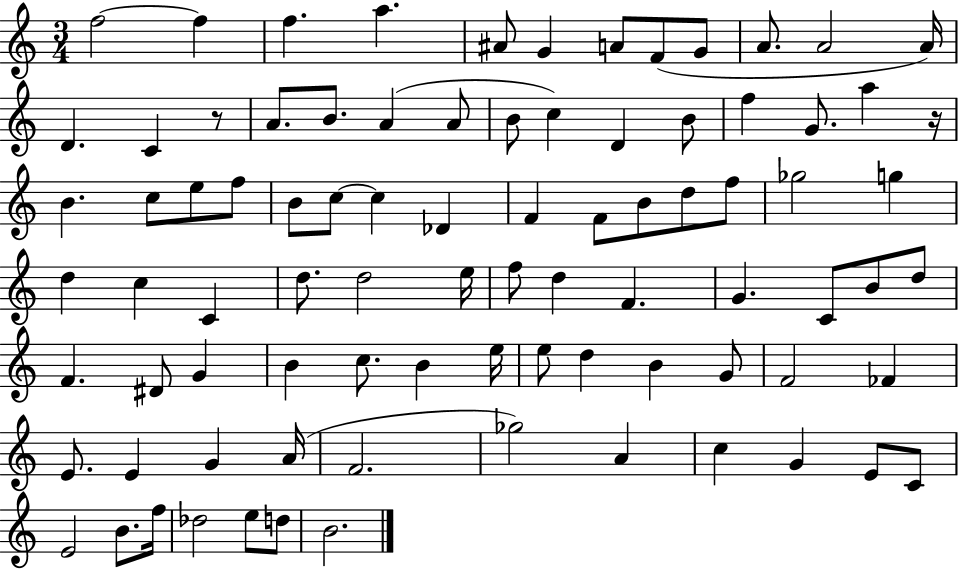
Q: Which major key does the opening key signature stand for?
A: C major